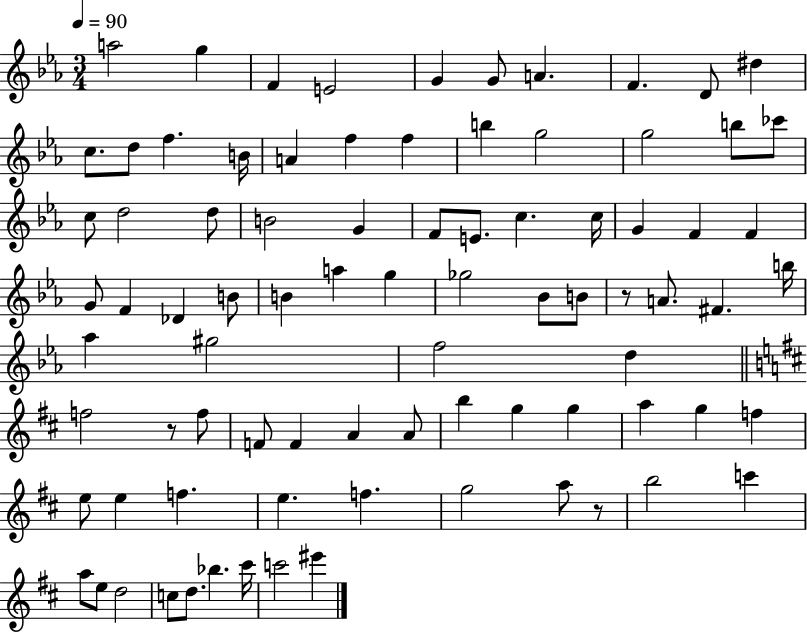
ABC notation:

X:1
T:
M:3/4
L:1/8
Q:1/4=90
K:Eb
=a4 g2 | F2 =E4 | G2 G =A3 | F3 D ^d2 |
c3/2 d f3 =B/2 | =A2 f2 f2 | =b2 g4 | g4 =b _c' |
c d4 d | =B4 G2 | F =E3/2 c3 c/2 | G2 F2 F2 |
G F2 _D2 =B | =B2 =a2 g2 | _g4 B =B | z =A3/2 ^F3 =b/2 |
a2 ^g4 | f4 d2 ||
K:Bm
=f4 z =f | =F =F2 A2 A | b2 g2 g2 | a2 g2 =f2 |
e e2 =f3 | e3 =f3 | g4 a z | b4 =c'2 |
a e d4 | =c d3/2 _b3 ^c'/2 | =c'4 ^e'2 |]